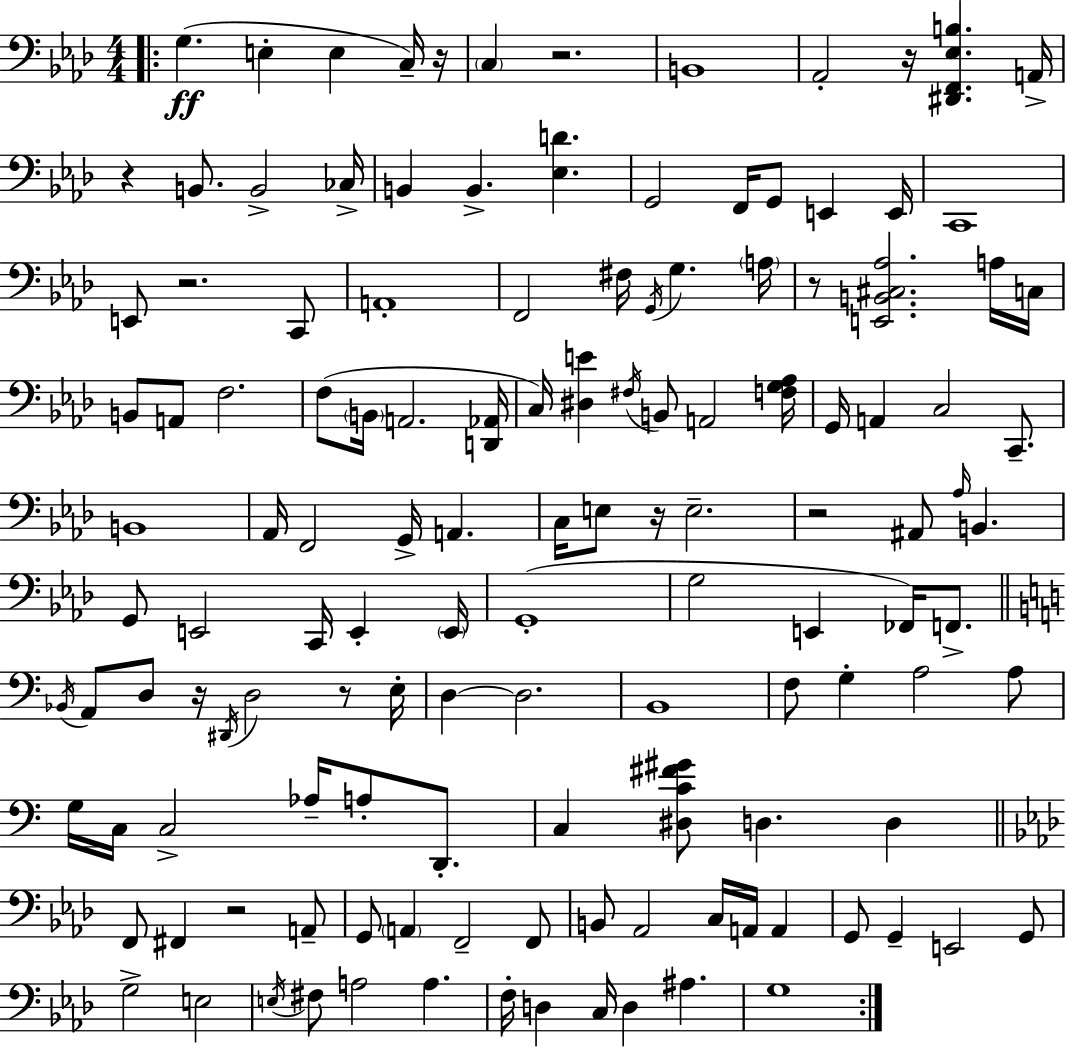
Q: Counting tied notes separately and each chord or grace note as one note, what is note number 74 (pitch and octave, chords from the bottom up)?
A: D#2